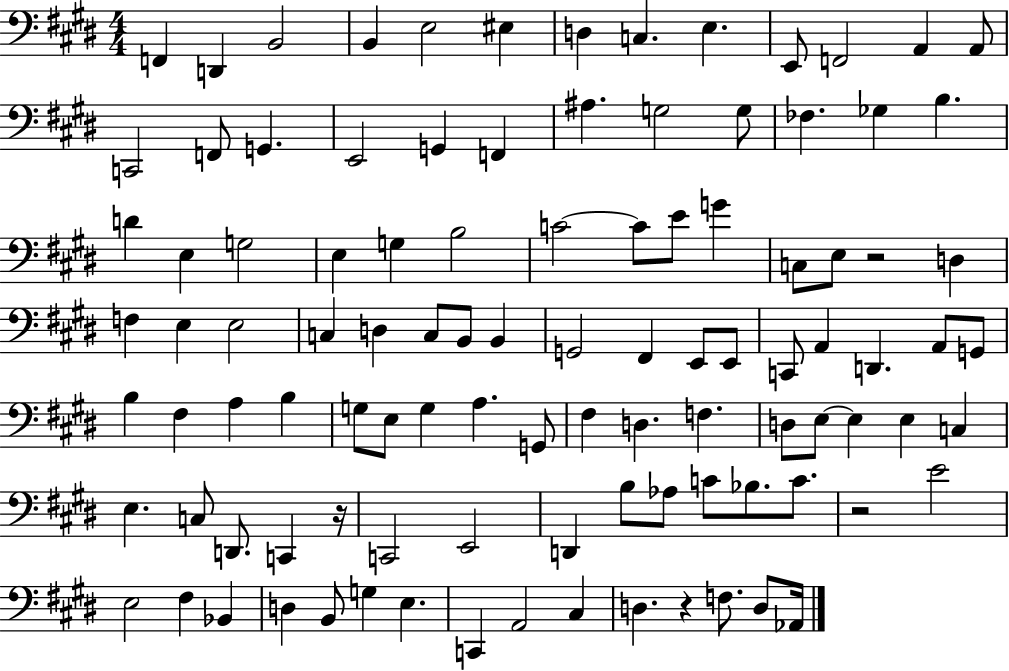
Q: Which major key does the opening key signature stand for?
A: E major